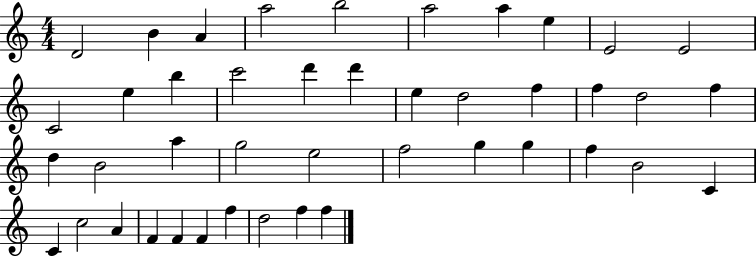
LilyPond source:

{
  \clef treble
  \numericTimeSignature
  \time 4/4
  \key c \major
  d'2 b'4 a'4 | a''2 b''2 | a''2 a''4 e''4 | e'2 e'2 | \break c'2 e''4 b''4 | c'''2 d'''4 d'''4 | e''4 d''2 f''4 | f''4 d''2 f''4 | \break d''4 b'2 a''4 | g''2 e''2 | f''2 g''4 g''4 | f''4 b'2 c'4 | \break c'4 c''2 a'4 | f'4 f'4 f'4 f''4 | d''2 f''4 f''4 | \bar "|."
}